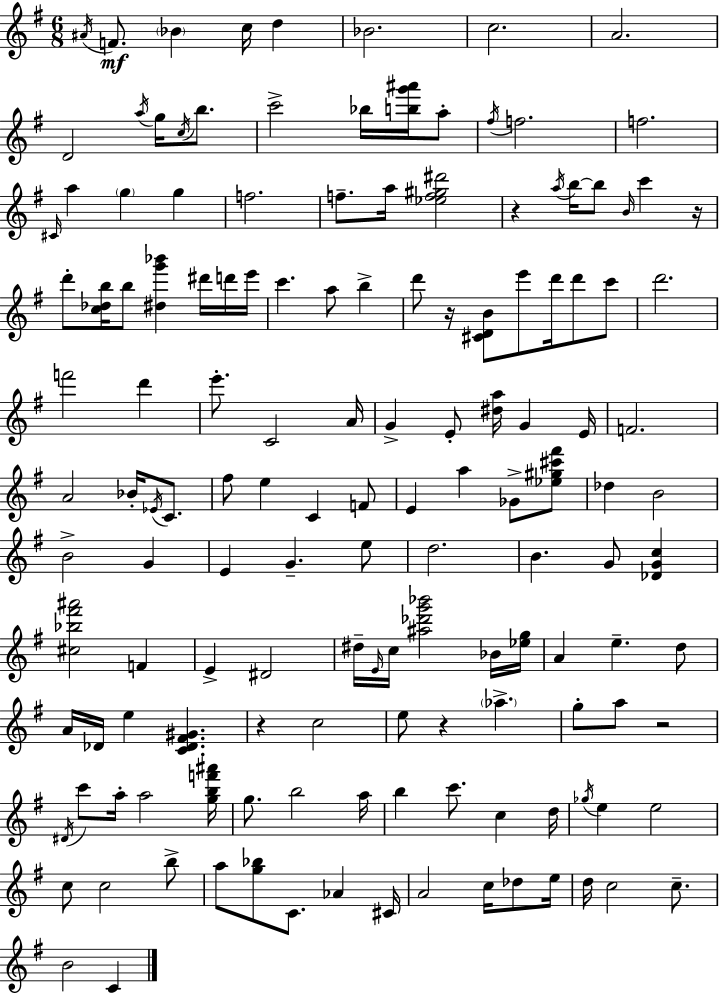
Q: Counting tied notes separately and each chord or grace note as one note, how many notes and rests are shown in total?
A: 144